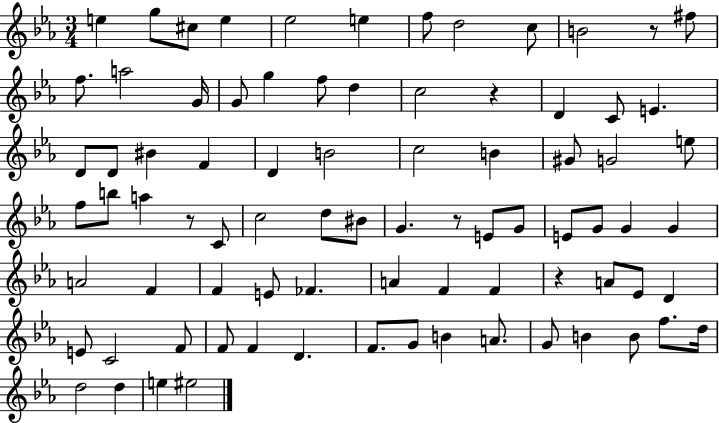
{
  \clef treble
  \numericTimeSignature
  \time 3/4
  \key ees \major
  e''4 g''8 cis''8 e''4 | ees''2 e''4 | f''8 d''2 c''8 | b'2 r8 fis''8 | \break f''8. a''2 g'16 | g'8 g''4 f''8 d''4 | c''2 r4 | d'4 c'8 e'4. | \break d'8 d'8 bis'4 f'4 | d'4 b'2 | c''2 b'4 | gis'8 g'2 e''8 | \break f''8 b''8 a''4 r8 c'8 | c''2 d''8 bis'8 | g'4. r8 e'8 g'8 | e'8 g'8 g'4 g'4 | \break a'2 f'4 | f'4 e'8 fes'4. | a'4 f'4 f'4 | r4 a'8 ees'8 d'4 | \break e'8 c'2 f'8 | f'8 f'4 d'4. | f'8. g'8 b'4 a'8. | g'8 b'4 b'8 f''8. d''16 | \break d''2 d''4 | e''4 eis''2 | \bar "|."
}